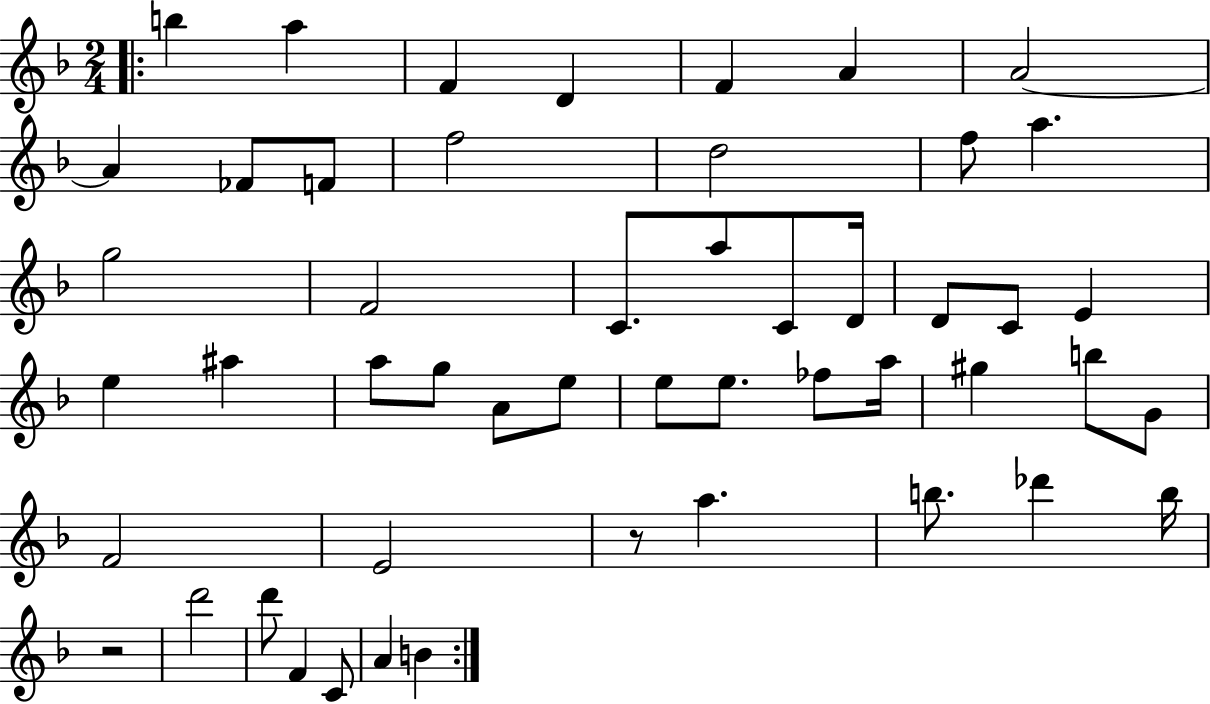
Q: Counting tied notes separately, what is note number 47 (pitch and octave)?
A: A4